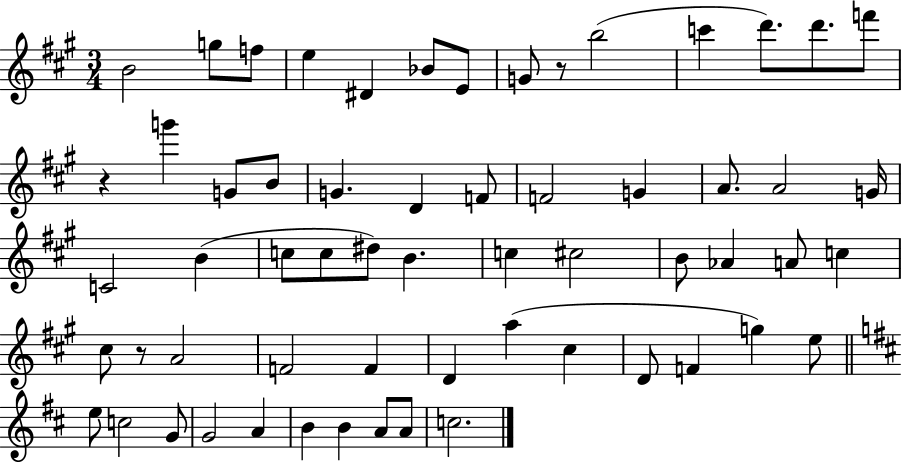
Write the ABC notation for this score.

X:1
T:
M:3/4
L:1/8
K:A
B4 =g =f | e2 ^D2 _B E | =G z (b4 | =c'2 d'3/2) d'3/2 =f' |
z2 =g'2 =G B | =G3 D2 =F | =F4 =G2 | A3/2 A4 =G/2 |
=C4 (B2 | =c =c ^d) B3 | =c2 ^c4 | B _A2 =A =c2 |
c z A4 | =F4 =F2 | D2 (a2 c2 | D =F2 =g2) e ||
K:Bm
e =c4 G | G4 A2 | B2 B2 A A | =c6 |]